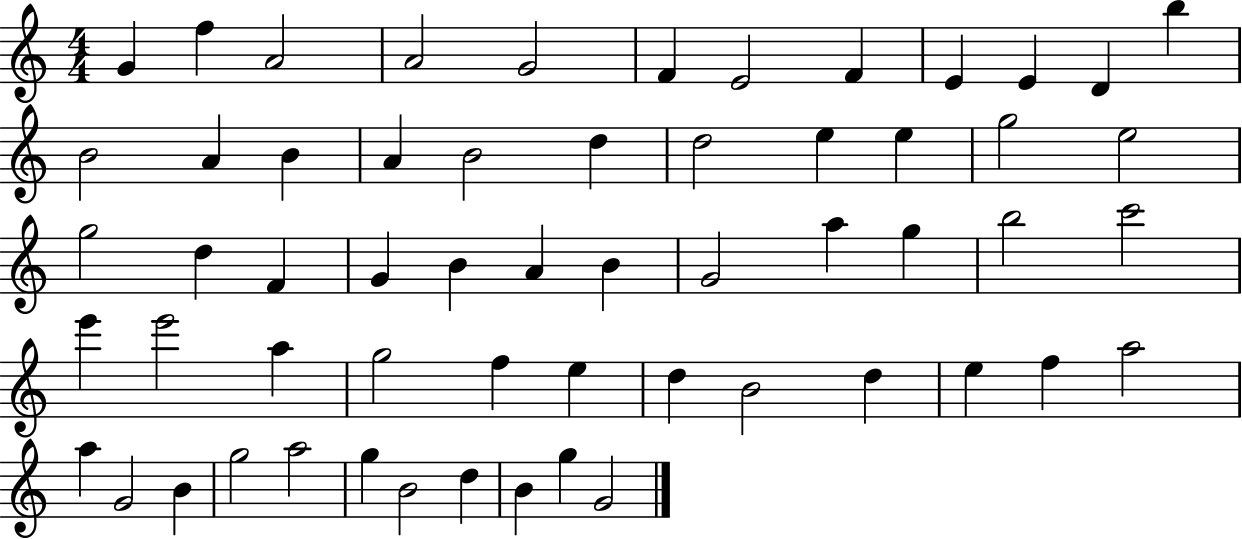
G4/q F5/q A4/h A4/h G4/h F4/q E4/h F4/q E4/q E4/q D4/q B5/q B4/h A4/q B4/q A4/q B4/h D5/q D5/h E5/q E5/q G5/h E5/h G5/h D5/q F4/q G4/q B4/q A4/q B4/q G4/h A5/q G5/q B5/h C6/h E6/q E6/h A5/q G5/h F5/q E5/q D5/q B4/h D5/q E5/q F5/q A5/h A5/q G4/h B4/q G5/h A5/h G5/q B4/h D5/q B4/q G5/q G4/h